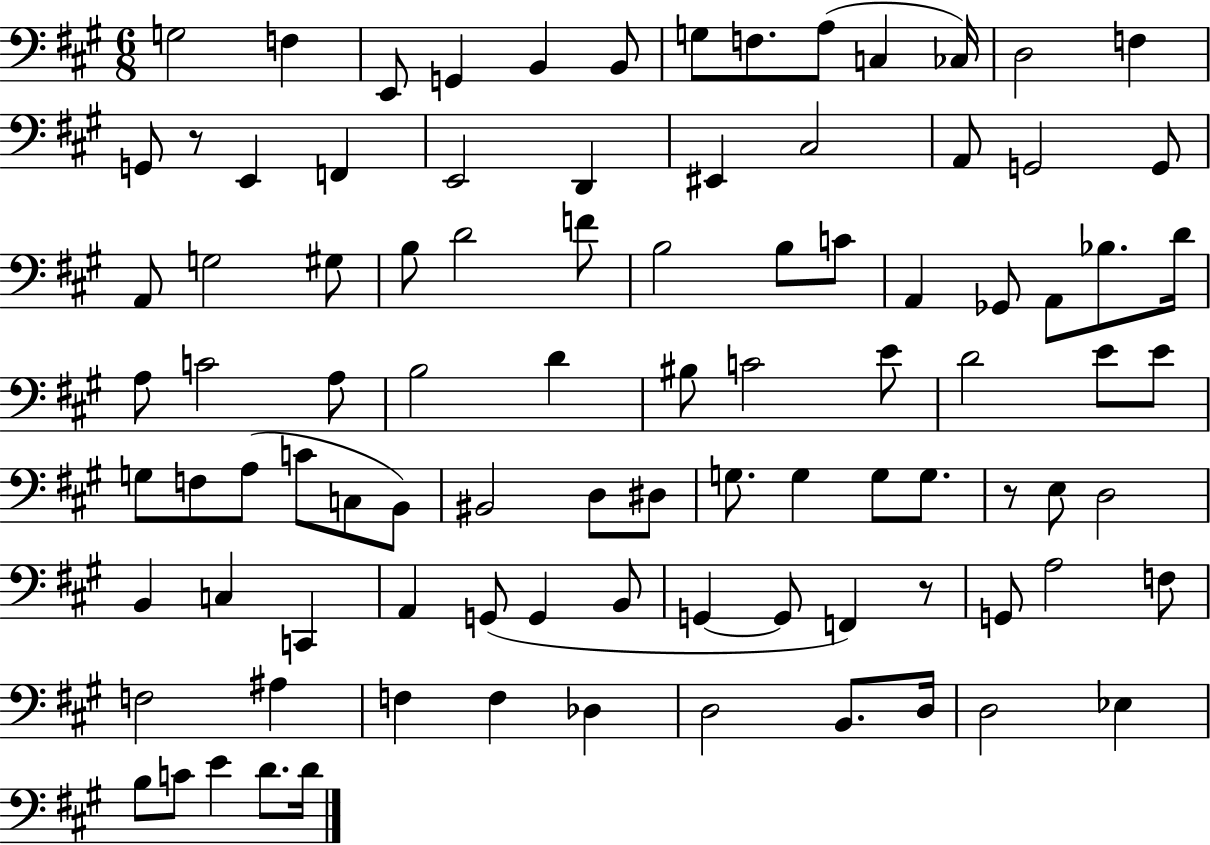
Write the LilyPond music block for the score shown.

{
  \clef bass
  \numericTimeSignature
  \time 6/8
  \key a \major
  g2 f4 | e,8 g,4 b,4 b,8 | g8 f8. a8( c4 ces16) | d2 f4 | \break g,8 r8 e,4 f,4 | e,2 d,4 | eis,4 cis2 | a,8 g,2 g,8 | \break a,8 g2 gis8 | b8 d'2 f'8 | b2 b8 c'8 | a,4 ges,8 a,8 bes8. d'16 | \break a8 c'2 a8 | b2 d'4 | bis8 c'2 e'8 | d'2 e'8 e'8 | \break g8 f8 a8( c'8 c8 b,8) | bis,2 d8 dis8 | g8. g4 g8 g8. | r8 e8 d2 | \break b,4 c4 c,4 | a,4 g,8( g,4 b,8 | g,4~ g,8 f,4) r8 | g,8 a2 f8 | \break f2 ais4 | f4 f4 des4 | d2 b,8. d16 | d2 ees4 | \break b8 c'8 e'4 d'8. d'16 | \bar "|."
}